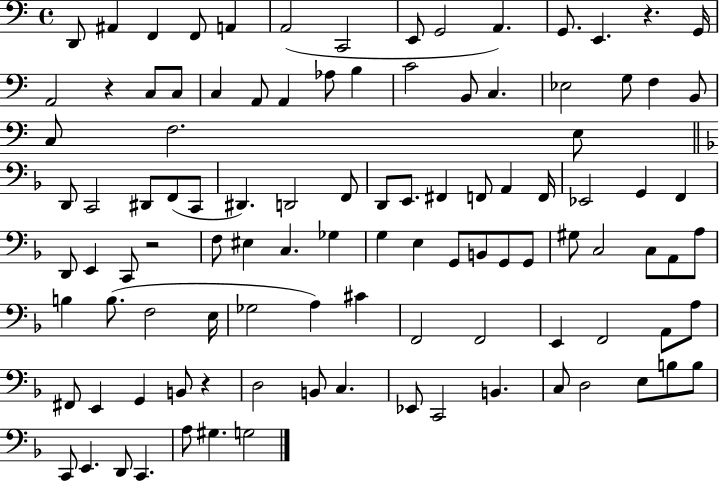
X:1
T:
M:C
L:1/8
K:C clef=bass
D,, ^A,,2 F,,2 F,, =A,,2 | (A,,4 C,,4 | E,, G,,4 A,,3) | G,,3/2 E,,3 z3 G,,/2 |
A,,4 z2 C, C, | C,2 A,, A,,2 _A, B,2 | C4 B,, C,3 | _E,4 G, F,2 B,, |
C, F,6 E, ||
K:Dm clef=bass
D,, C,,4 ^D,, (F,, C,, | ^D,,3) =D,,4 F,, | D,, E,,3/2 ^F,,2 =F,, A,,2 =F,,/2 | _E,,4 G,,2 F,,2 |
D,, E,,2 C,, z4 | F, ^E,2 C,3 _G,2 | G,2 E,2 G,, =B,, G,, G,, | ^G, C,4 C, A,, A, |
=B,2 (=B,3/2 F,4 E,/2 | _G,4 A,2) ^C2 | F,,4 F,,4 | E,,2 F,,4 A,, A, |
^F,, E,,2 G,,2 =B,, z2 | D,4 =B,, C,3 | _E,, C,,4 =B,,3 | C, D,4 E, =B, =B, |
C,, E,,3 D,, C,,3 | A, ^G,3 =G,4 |]